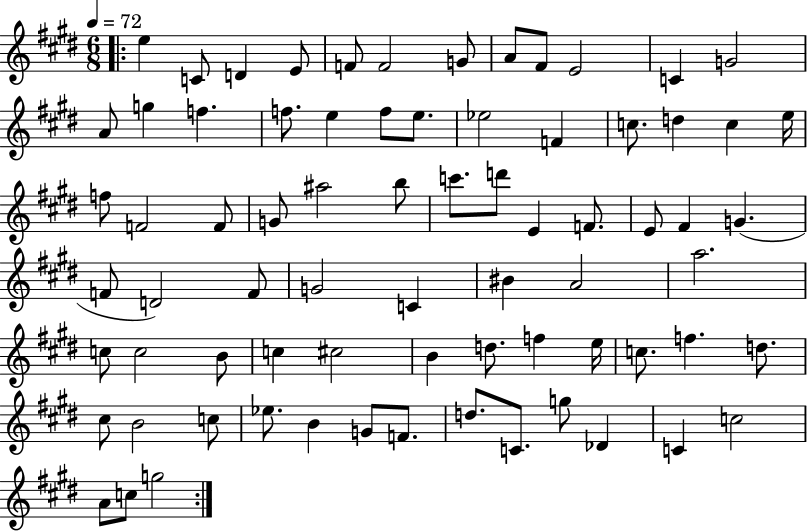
E5/q C4/e D4/q E4/e F4/e F4/h G4/e A4/e F#4/e E4/h C4/q G4/h A4/e G5/q F5/q. F5/e. E5/q F5/e E5/e. Eb5/h F4/q C5/e. D5/q C5/q E5/s F5/e F4/h F4/e G4/e A#5/h B5/e C6/e. D6/e E4/q F4/e. E4/e F#4/q G4/q. F4/e D4/h F4/e G4/h C4/q B#4/q A4/h A5/h. C5/e C5/h B4/e C5/q C#5/h B4/q D5/e. F5/q E5/s C5/e. F5/q. D5/e. C#5/e B4/h C5/e Eb5/e. B4/q G4/e F4/e. D5/e. C4/e. G5/e Db4/q C4/q C5/h A4/e C5/e G5/h